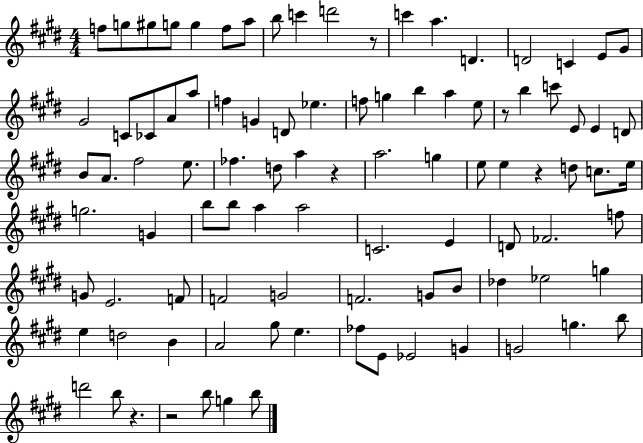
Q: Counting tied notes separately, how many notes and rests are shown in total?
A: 96